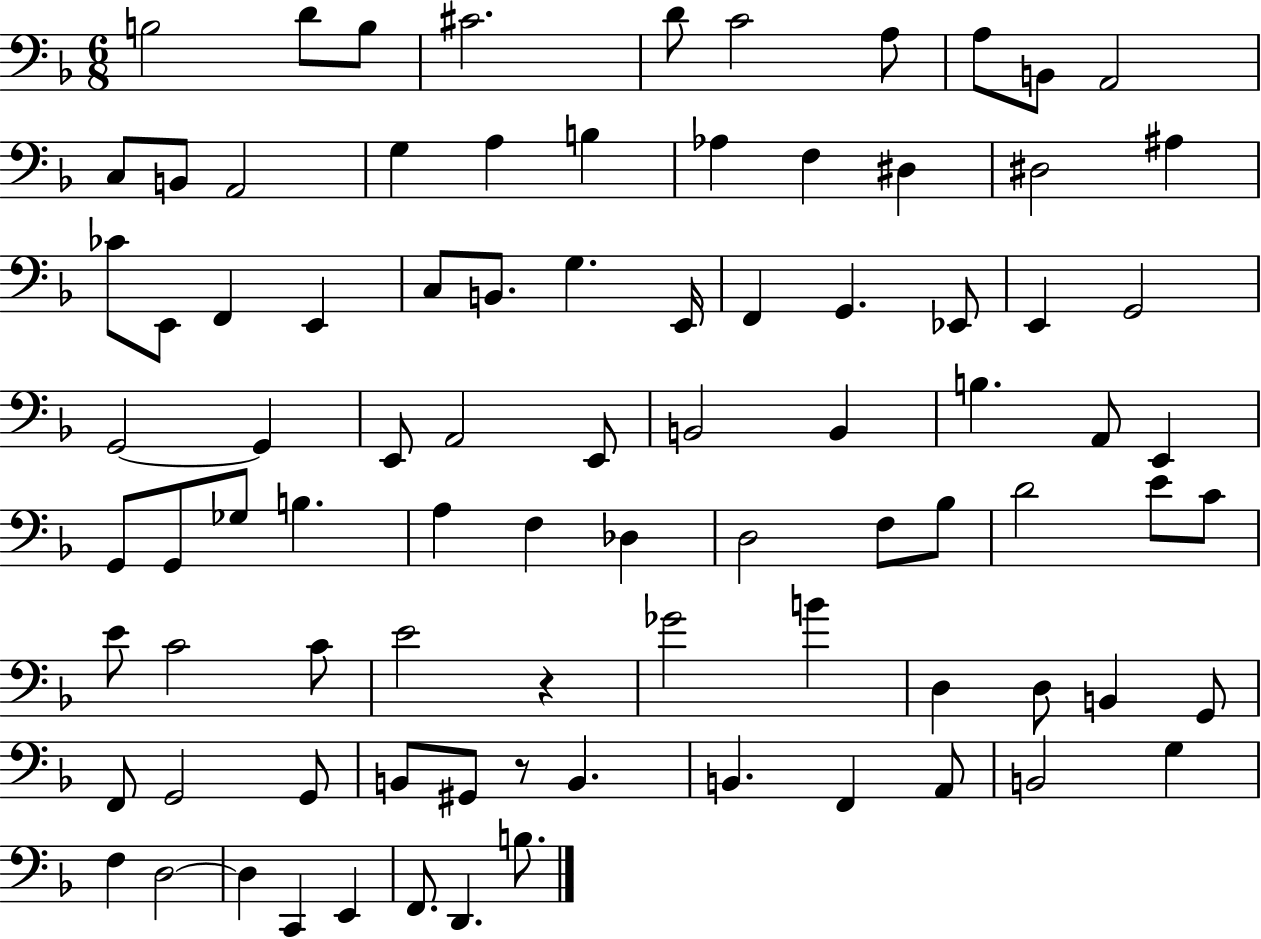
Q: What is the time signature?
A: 6/8